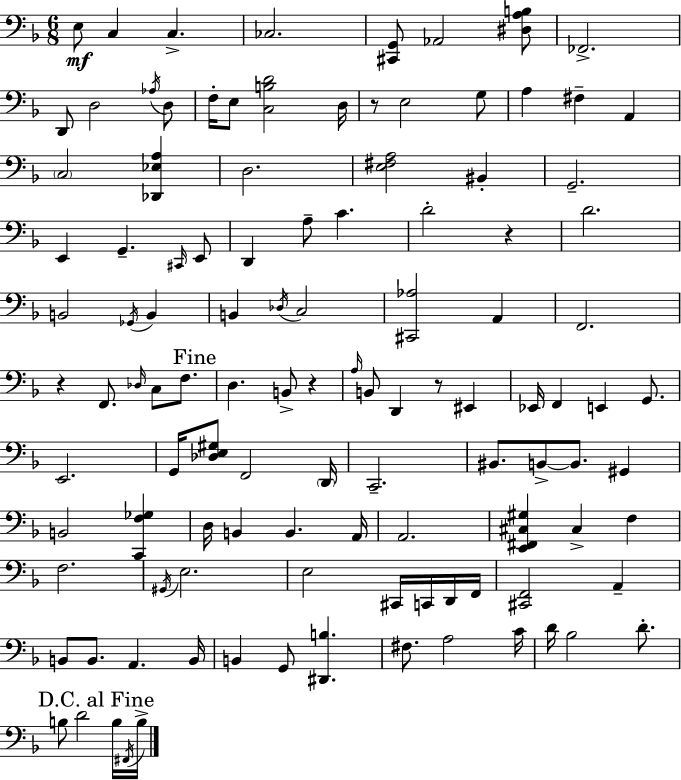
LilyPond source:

{
  \clef bass
  \numericTimeSignature
  \time 6/8
  \key d \minor
  e8\mf c4 c4.-> | ces2. | <cis, g,>8 aes,2 <dis a b>8 | fes,2.-> | \break d,8 d2 \acciaccatura { aes16 } d8 | f16-. e8 <c b d'>2 d16 | r8 e2 g8 | a4 fis4-- a,4 | \break \parenthesize c2 <des, ees a>4 | d2. | <e fis a>2 bis,4-. | g,2.-- | \break e,4 g,4.-- \grace { cis,16 } e,8 | d,4 a8-- c'4. | d'2-. r4 | d'2. | \break b,2 \acciaccatura { ges,16 } b,4 | b,4 \acciaccatura { des16 } c2 | <cis, aes>2 a,4 | f,2. | \break r4 f,8. \grace { des16 } c8 f8. | \once \override Score.RehearsalMark.break-visibility = #begin-of-line-invisible \once \override Score.RehearsalMark.self-alignment-X = #RIGHT \mark "Fine" d4. b,8-> r4 | \grace { a16 } b,8 d,4 r8 eis,4 | ees,16 f,4 e,4 g,8. | \break e,2. | g,16 <des e gis>8 f,2 \parenthesize d,16 | c,2.-- | bis,8. b,8->~ b,8. gis,4 | \break b,2 <c, f ges>4 | d16 b,4 b,4. a,16 | a,2. | <e, fis, cis gis>4 cis4-> f4 | \break f2. | \acciaccatura { gis,16 } e2. | e2 cis,16 c,16 d,16 f,16 | <cis, f,>2 a,4-- | \break b,8 b,8. a,4. b,16 | b,4 g,8 <dis, b>4. | fis8. a2 c'16 | d'16 bes2 d'8.-. | \break b8 d'2 b16 \acciaccatura { fis,16 } b16-> | \once \override Score.RehearsalMark.break-visibility = #begin-of-line-invisible \once \override Score.RehearsalMark.self-alignment-X = #RIGHT \mark "D.C. al Fine" \bar "|."
}